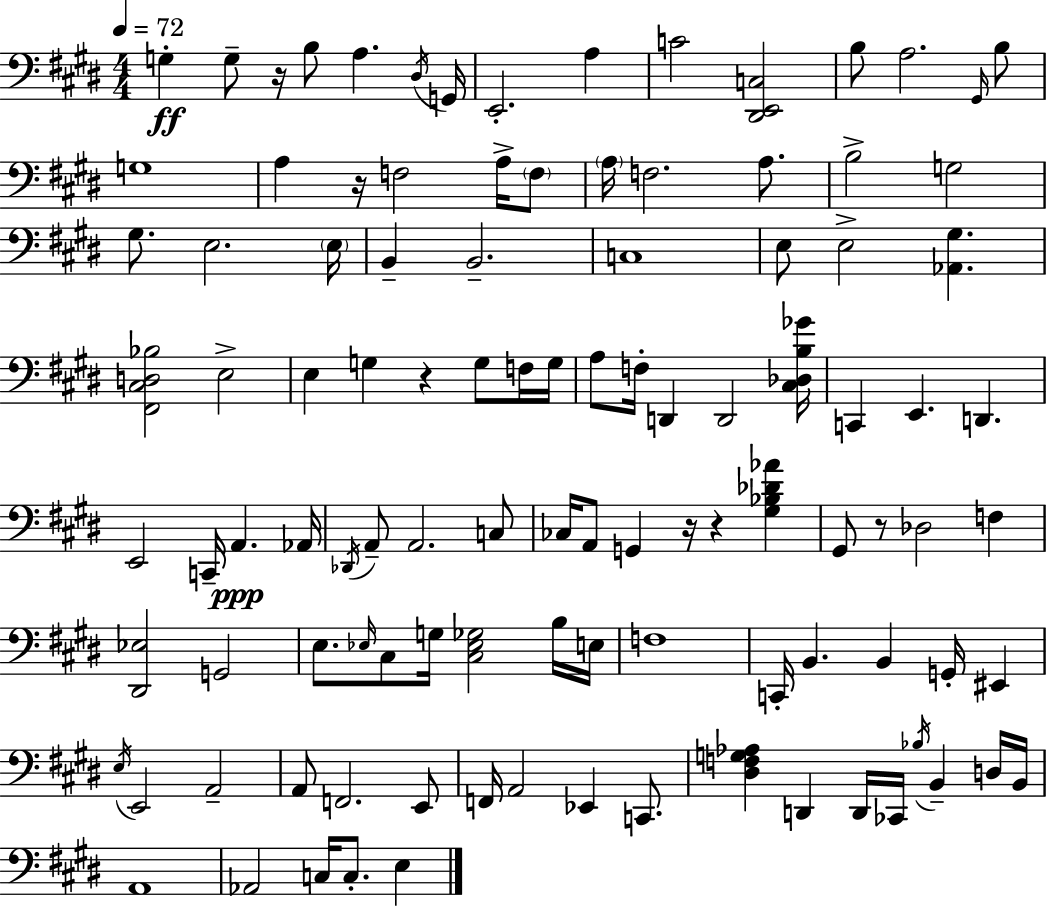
{
  \clef bass
  \numericTimeSignature
  \time 4/4
  \key e \major
  \tempo 4 = 72
  g4-.\ff g8-- r16 b8 a4. \acciaccatura { dis16 } g,16 | e,2.-. a4 | c'2 <dis, e, c>2 | b8 a2. \grace { gis,16 } b8 | \break g1 | a4 r16 f2 a16-> \parenthesize f8 | \parenthesize a16 f2. a8. | b2-> g2 | \break gis8. e2. \parenthesize e16 | b,4-- b,2.-- | c1 | e8 e2-> <aes, gis>4. | \break <fis, cis d bes>2 e2-> | e4 g4 r4 g8 f16 g16 | a8 f16-. d,4 d,2 <cis des b ges'>16 | c,4 e,4. d,4. | \break e,2 c,16-- a,4.\ppp aes,16 | \acciaccatura { des,16 } a,8-- a,2. c8 | ces16 a,8 g,4 r16 r4 <gis bes des' aes'>4 | gis,8 r8 des2 f4 | \break <dis, ees>2 g,2 | e8. \grace { ees16 } cis8 g16 <cis ees ges>2 b16 e16 | f1 | c,16-. b,4. b,4 g,16-. eis,4 | \break \acciaccatura { e16 } e,2 a,2-- | a,8 f,2. e,8 | f,16 a,2 ees,4 c,8. | <dis f g aes>4 d,4 d,16 ces,16 \acciaccatura { bes16 } b,4-- d16 b,16 | \break a,1 | aes,2 c16 c8.-. e4 | \bar "|."
}